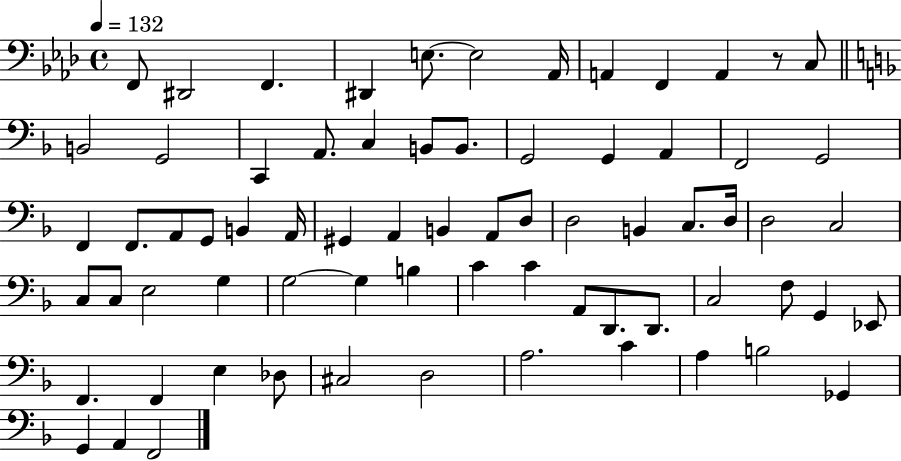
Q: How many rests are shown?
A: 1